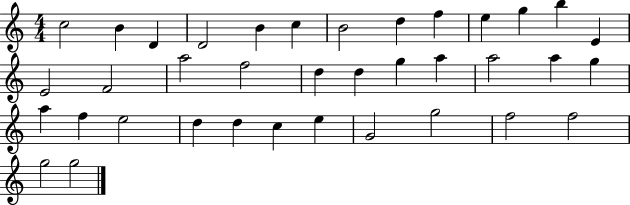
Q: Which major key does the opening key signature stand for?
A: C major